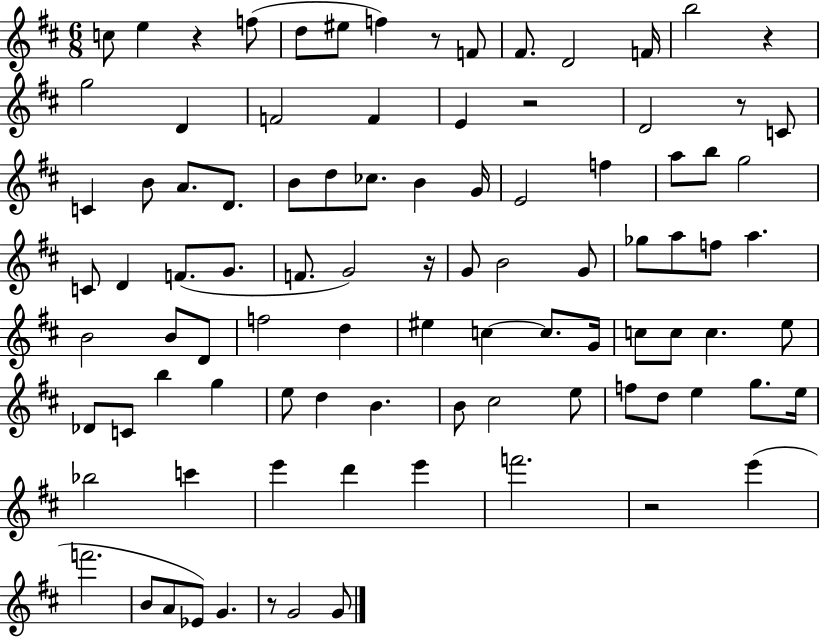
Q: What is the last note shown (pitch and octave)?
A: G4